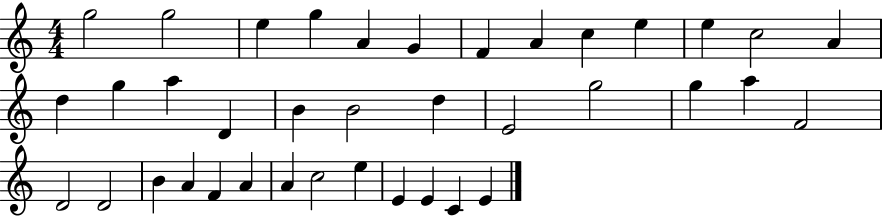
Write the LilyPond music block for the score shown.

{
  \clef treble
  \numericTimeSignature
  \time 4/4
  \key c \major
  g''2 g''2 | e''4 g''4 a'4 g'4 | f'4 a'4 c''4 e''4 | e''4 c''2 a'4 | \break d''4 g''4 a''4 d'4 | b'4 b'2 d''4 | e'2 g''2 | g''4 a''4 f'2 | \break d'2 d'2 | b'4 a'4 f'4 a'4 | a'4 c''2 e''4 | e'4 e'4 c'4 e'4 | \break \bar "|."
}